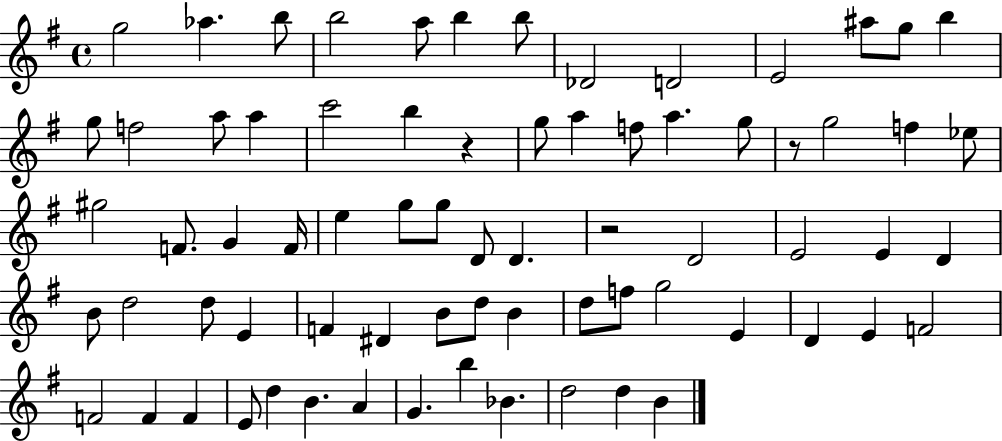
X:1
T:
M:C
L:1/8
K:G
g4 _a3 b | b4 a b2 b | _D4 =D4 | E4 ^a g b2 |
g =f4 a a2 | c'4 b2 z2 | g a2 =f a3 g | z g4 =f2 _e |
^g4 =F3/2 =G2 =F/2 | e2 g g D D3 | z4 D4 | E4 E2 D2 |
B d4 d E2 | =F2 ^D2 B =d B2 | d =f g4 E2 | D2 E2 =F4 |
=F4 =F2 =F2 | E d2 B3 A2 | G3 b2 _B3 | d4 d2 B2 |]